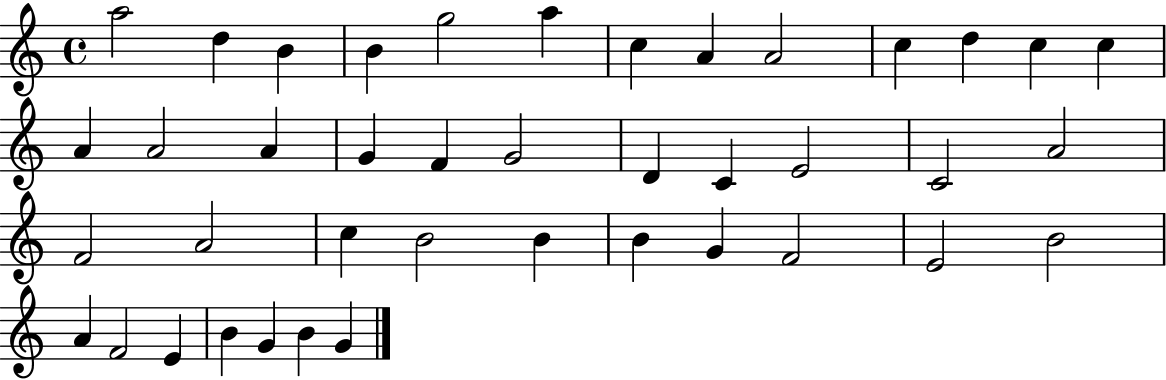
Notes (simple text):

A5/h D5/q B4/q B4/q G5/h A5/q C5/q A4/q A4/h C5/q D5/q C5/q C5/q A4/q A4/h A4/q G4/q F4/q G4/h D4/q C4/q E4/h C4/h A4/h F4/h A4/h C5/q B4/h B4/q B4/q G4/q F4/h E4/h B4/h A4/q F4/h E4/q B4/q G4/q B4/q G4/q